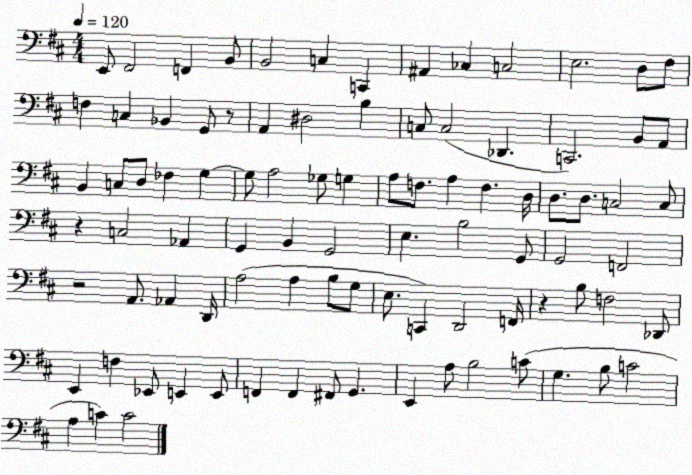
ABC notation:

X:1
T:
M:4/4
L:1/8
Q:1/4=120
K:D clef=bass
E,, F,,4 =F,,2 B,, | B,,4 =C,2 =C,,2 | ^A,,2 _C,2 =C,4 | E,6 D, F, |
=F,2 =C,2 _B,,2 G,, z | A,,2 ^D,4 B,2 | =C, (=C,4 _D,,3 | =C,,6) B,, A,, |
B,,2 =C, D, _F,2 G,2- | G, A,4 _G, =G,2 | A, =F,3/2 A,2 =F,3 D,/2 | D,3/2 D,3/2 =C,4 =C, |
z2 =C,4 _A,,2 | G,,2 B,,2 G,,4 | E,3 B,4 G,, | G,,4 =F,,4 |
z4 A,,3/2 _A,,2 D,,/2 | (A,4 A,2 B, G, | E,3/2 =C,,2) D,,4 =F,,/2 | z2 B, =F,4 _D,, |
E,,2 =F,2 _E,, =E,,2 =E,, | =F,,2 =F,,2 ^F,, G,,3 | E,,2 A, B,4 (=C | G,3 B, =C4 |
A,2 =C2) =C4 |]